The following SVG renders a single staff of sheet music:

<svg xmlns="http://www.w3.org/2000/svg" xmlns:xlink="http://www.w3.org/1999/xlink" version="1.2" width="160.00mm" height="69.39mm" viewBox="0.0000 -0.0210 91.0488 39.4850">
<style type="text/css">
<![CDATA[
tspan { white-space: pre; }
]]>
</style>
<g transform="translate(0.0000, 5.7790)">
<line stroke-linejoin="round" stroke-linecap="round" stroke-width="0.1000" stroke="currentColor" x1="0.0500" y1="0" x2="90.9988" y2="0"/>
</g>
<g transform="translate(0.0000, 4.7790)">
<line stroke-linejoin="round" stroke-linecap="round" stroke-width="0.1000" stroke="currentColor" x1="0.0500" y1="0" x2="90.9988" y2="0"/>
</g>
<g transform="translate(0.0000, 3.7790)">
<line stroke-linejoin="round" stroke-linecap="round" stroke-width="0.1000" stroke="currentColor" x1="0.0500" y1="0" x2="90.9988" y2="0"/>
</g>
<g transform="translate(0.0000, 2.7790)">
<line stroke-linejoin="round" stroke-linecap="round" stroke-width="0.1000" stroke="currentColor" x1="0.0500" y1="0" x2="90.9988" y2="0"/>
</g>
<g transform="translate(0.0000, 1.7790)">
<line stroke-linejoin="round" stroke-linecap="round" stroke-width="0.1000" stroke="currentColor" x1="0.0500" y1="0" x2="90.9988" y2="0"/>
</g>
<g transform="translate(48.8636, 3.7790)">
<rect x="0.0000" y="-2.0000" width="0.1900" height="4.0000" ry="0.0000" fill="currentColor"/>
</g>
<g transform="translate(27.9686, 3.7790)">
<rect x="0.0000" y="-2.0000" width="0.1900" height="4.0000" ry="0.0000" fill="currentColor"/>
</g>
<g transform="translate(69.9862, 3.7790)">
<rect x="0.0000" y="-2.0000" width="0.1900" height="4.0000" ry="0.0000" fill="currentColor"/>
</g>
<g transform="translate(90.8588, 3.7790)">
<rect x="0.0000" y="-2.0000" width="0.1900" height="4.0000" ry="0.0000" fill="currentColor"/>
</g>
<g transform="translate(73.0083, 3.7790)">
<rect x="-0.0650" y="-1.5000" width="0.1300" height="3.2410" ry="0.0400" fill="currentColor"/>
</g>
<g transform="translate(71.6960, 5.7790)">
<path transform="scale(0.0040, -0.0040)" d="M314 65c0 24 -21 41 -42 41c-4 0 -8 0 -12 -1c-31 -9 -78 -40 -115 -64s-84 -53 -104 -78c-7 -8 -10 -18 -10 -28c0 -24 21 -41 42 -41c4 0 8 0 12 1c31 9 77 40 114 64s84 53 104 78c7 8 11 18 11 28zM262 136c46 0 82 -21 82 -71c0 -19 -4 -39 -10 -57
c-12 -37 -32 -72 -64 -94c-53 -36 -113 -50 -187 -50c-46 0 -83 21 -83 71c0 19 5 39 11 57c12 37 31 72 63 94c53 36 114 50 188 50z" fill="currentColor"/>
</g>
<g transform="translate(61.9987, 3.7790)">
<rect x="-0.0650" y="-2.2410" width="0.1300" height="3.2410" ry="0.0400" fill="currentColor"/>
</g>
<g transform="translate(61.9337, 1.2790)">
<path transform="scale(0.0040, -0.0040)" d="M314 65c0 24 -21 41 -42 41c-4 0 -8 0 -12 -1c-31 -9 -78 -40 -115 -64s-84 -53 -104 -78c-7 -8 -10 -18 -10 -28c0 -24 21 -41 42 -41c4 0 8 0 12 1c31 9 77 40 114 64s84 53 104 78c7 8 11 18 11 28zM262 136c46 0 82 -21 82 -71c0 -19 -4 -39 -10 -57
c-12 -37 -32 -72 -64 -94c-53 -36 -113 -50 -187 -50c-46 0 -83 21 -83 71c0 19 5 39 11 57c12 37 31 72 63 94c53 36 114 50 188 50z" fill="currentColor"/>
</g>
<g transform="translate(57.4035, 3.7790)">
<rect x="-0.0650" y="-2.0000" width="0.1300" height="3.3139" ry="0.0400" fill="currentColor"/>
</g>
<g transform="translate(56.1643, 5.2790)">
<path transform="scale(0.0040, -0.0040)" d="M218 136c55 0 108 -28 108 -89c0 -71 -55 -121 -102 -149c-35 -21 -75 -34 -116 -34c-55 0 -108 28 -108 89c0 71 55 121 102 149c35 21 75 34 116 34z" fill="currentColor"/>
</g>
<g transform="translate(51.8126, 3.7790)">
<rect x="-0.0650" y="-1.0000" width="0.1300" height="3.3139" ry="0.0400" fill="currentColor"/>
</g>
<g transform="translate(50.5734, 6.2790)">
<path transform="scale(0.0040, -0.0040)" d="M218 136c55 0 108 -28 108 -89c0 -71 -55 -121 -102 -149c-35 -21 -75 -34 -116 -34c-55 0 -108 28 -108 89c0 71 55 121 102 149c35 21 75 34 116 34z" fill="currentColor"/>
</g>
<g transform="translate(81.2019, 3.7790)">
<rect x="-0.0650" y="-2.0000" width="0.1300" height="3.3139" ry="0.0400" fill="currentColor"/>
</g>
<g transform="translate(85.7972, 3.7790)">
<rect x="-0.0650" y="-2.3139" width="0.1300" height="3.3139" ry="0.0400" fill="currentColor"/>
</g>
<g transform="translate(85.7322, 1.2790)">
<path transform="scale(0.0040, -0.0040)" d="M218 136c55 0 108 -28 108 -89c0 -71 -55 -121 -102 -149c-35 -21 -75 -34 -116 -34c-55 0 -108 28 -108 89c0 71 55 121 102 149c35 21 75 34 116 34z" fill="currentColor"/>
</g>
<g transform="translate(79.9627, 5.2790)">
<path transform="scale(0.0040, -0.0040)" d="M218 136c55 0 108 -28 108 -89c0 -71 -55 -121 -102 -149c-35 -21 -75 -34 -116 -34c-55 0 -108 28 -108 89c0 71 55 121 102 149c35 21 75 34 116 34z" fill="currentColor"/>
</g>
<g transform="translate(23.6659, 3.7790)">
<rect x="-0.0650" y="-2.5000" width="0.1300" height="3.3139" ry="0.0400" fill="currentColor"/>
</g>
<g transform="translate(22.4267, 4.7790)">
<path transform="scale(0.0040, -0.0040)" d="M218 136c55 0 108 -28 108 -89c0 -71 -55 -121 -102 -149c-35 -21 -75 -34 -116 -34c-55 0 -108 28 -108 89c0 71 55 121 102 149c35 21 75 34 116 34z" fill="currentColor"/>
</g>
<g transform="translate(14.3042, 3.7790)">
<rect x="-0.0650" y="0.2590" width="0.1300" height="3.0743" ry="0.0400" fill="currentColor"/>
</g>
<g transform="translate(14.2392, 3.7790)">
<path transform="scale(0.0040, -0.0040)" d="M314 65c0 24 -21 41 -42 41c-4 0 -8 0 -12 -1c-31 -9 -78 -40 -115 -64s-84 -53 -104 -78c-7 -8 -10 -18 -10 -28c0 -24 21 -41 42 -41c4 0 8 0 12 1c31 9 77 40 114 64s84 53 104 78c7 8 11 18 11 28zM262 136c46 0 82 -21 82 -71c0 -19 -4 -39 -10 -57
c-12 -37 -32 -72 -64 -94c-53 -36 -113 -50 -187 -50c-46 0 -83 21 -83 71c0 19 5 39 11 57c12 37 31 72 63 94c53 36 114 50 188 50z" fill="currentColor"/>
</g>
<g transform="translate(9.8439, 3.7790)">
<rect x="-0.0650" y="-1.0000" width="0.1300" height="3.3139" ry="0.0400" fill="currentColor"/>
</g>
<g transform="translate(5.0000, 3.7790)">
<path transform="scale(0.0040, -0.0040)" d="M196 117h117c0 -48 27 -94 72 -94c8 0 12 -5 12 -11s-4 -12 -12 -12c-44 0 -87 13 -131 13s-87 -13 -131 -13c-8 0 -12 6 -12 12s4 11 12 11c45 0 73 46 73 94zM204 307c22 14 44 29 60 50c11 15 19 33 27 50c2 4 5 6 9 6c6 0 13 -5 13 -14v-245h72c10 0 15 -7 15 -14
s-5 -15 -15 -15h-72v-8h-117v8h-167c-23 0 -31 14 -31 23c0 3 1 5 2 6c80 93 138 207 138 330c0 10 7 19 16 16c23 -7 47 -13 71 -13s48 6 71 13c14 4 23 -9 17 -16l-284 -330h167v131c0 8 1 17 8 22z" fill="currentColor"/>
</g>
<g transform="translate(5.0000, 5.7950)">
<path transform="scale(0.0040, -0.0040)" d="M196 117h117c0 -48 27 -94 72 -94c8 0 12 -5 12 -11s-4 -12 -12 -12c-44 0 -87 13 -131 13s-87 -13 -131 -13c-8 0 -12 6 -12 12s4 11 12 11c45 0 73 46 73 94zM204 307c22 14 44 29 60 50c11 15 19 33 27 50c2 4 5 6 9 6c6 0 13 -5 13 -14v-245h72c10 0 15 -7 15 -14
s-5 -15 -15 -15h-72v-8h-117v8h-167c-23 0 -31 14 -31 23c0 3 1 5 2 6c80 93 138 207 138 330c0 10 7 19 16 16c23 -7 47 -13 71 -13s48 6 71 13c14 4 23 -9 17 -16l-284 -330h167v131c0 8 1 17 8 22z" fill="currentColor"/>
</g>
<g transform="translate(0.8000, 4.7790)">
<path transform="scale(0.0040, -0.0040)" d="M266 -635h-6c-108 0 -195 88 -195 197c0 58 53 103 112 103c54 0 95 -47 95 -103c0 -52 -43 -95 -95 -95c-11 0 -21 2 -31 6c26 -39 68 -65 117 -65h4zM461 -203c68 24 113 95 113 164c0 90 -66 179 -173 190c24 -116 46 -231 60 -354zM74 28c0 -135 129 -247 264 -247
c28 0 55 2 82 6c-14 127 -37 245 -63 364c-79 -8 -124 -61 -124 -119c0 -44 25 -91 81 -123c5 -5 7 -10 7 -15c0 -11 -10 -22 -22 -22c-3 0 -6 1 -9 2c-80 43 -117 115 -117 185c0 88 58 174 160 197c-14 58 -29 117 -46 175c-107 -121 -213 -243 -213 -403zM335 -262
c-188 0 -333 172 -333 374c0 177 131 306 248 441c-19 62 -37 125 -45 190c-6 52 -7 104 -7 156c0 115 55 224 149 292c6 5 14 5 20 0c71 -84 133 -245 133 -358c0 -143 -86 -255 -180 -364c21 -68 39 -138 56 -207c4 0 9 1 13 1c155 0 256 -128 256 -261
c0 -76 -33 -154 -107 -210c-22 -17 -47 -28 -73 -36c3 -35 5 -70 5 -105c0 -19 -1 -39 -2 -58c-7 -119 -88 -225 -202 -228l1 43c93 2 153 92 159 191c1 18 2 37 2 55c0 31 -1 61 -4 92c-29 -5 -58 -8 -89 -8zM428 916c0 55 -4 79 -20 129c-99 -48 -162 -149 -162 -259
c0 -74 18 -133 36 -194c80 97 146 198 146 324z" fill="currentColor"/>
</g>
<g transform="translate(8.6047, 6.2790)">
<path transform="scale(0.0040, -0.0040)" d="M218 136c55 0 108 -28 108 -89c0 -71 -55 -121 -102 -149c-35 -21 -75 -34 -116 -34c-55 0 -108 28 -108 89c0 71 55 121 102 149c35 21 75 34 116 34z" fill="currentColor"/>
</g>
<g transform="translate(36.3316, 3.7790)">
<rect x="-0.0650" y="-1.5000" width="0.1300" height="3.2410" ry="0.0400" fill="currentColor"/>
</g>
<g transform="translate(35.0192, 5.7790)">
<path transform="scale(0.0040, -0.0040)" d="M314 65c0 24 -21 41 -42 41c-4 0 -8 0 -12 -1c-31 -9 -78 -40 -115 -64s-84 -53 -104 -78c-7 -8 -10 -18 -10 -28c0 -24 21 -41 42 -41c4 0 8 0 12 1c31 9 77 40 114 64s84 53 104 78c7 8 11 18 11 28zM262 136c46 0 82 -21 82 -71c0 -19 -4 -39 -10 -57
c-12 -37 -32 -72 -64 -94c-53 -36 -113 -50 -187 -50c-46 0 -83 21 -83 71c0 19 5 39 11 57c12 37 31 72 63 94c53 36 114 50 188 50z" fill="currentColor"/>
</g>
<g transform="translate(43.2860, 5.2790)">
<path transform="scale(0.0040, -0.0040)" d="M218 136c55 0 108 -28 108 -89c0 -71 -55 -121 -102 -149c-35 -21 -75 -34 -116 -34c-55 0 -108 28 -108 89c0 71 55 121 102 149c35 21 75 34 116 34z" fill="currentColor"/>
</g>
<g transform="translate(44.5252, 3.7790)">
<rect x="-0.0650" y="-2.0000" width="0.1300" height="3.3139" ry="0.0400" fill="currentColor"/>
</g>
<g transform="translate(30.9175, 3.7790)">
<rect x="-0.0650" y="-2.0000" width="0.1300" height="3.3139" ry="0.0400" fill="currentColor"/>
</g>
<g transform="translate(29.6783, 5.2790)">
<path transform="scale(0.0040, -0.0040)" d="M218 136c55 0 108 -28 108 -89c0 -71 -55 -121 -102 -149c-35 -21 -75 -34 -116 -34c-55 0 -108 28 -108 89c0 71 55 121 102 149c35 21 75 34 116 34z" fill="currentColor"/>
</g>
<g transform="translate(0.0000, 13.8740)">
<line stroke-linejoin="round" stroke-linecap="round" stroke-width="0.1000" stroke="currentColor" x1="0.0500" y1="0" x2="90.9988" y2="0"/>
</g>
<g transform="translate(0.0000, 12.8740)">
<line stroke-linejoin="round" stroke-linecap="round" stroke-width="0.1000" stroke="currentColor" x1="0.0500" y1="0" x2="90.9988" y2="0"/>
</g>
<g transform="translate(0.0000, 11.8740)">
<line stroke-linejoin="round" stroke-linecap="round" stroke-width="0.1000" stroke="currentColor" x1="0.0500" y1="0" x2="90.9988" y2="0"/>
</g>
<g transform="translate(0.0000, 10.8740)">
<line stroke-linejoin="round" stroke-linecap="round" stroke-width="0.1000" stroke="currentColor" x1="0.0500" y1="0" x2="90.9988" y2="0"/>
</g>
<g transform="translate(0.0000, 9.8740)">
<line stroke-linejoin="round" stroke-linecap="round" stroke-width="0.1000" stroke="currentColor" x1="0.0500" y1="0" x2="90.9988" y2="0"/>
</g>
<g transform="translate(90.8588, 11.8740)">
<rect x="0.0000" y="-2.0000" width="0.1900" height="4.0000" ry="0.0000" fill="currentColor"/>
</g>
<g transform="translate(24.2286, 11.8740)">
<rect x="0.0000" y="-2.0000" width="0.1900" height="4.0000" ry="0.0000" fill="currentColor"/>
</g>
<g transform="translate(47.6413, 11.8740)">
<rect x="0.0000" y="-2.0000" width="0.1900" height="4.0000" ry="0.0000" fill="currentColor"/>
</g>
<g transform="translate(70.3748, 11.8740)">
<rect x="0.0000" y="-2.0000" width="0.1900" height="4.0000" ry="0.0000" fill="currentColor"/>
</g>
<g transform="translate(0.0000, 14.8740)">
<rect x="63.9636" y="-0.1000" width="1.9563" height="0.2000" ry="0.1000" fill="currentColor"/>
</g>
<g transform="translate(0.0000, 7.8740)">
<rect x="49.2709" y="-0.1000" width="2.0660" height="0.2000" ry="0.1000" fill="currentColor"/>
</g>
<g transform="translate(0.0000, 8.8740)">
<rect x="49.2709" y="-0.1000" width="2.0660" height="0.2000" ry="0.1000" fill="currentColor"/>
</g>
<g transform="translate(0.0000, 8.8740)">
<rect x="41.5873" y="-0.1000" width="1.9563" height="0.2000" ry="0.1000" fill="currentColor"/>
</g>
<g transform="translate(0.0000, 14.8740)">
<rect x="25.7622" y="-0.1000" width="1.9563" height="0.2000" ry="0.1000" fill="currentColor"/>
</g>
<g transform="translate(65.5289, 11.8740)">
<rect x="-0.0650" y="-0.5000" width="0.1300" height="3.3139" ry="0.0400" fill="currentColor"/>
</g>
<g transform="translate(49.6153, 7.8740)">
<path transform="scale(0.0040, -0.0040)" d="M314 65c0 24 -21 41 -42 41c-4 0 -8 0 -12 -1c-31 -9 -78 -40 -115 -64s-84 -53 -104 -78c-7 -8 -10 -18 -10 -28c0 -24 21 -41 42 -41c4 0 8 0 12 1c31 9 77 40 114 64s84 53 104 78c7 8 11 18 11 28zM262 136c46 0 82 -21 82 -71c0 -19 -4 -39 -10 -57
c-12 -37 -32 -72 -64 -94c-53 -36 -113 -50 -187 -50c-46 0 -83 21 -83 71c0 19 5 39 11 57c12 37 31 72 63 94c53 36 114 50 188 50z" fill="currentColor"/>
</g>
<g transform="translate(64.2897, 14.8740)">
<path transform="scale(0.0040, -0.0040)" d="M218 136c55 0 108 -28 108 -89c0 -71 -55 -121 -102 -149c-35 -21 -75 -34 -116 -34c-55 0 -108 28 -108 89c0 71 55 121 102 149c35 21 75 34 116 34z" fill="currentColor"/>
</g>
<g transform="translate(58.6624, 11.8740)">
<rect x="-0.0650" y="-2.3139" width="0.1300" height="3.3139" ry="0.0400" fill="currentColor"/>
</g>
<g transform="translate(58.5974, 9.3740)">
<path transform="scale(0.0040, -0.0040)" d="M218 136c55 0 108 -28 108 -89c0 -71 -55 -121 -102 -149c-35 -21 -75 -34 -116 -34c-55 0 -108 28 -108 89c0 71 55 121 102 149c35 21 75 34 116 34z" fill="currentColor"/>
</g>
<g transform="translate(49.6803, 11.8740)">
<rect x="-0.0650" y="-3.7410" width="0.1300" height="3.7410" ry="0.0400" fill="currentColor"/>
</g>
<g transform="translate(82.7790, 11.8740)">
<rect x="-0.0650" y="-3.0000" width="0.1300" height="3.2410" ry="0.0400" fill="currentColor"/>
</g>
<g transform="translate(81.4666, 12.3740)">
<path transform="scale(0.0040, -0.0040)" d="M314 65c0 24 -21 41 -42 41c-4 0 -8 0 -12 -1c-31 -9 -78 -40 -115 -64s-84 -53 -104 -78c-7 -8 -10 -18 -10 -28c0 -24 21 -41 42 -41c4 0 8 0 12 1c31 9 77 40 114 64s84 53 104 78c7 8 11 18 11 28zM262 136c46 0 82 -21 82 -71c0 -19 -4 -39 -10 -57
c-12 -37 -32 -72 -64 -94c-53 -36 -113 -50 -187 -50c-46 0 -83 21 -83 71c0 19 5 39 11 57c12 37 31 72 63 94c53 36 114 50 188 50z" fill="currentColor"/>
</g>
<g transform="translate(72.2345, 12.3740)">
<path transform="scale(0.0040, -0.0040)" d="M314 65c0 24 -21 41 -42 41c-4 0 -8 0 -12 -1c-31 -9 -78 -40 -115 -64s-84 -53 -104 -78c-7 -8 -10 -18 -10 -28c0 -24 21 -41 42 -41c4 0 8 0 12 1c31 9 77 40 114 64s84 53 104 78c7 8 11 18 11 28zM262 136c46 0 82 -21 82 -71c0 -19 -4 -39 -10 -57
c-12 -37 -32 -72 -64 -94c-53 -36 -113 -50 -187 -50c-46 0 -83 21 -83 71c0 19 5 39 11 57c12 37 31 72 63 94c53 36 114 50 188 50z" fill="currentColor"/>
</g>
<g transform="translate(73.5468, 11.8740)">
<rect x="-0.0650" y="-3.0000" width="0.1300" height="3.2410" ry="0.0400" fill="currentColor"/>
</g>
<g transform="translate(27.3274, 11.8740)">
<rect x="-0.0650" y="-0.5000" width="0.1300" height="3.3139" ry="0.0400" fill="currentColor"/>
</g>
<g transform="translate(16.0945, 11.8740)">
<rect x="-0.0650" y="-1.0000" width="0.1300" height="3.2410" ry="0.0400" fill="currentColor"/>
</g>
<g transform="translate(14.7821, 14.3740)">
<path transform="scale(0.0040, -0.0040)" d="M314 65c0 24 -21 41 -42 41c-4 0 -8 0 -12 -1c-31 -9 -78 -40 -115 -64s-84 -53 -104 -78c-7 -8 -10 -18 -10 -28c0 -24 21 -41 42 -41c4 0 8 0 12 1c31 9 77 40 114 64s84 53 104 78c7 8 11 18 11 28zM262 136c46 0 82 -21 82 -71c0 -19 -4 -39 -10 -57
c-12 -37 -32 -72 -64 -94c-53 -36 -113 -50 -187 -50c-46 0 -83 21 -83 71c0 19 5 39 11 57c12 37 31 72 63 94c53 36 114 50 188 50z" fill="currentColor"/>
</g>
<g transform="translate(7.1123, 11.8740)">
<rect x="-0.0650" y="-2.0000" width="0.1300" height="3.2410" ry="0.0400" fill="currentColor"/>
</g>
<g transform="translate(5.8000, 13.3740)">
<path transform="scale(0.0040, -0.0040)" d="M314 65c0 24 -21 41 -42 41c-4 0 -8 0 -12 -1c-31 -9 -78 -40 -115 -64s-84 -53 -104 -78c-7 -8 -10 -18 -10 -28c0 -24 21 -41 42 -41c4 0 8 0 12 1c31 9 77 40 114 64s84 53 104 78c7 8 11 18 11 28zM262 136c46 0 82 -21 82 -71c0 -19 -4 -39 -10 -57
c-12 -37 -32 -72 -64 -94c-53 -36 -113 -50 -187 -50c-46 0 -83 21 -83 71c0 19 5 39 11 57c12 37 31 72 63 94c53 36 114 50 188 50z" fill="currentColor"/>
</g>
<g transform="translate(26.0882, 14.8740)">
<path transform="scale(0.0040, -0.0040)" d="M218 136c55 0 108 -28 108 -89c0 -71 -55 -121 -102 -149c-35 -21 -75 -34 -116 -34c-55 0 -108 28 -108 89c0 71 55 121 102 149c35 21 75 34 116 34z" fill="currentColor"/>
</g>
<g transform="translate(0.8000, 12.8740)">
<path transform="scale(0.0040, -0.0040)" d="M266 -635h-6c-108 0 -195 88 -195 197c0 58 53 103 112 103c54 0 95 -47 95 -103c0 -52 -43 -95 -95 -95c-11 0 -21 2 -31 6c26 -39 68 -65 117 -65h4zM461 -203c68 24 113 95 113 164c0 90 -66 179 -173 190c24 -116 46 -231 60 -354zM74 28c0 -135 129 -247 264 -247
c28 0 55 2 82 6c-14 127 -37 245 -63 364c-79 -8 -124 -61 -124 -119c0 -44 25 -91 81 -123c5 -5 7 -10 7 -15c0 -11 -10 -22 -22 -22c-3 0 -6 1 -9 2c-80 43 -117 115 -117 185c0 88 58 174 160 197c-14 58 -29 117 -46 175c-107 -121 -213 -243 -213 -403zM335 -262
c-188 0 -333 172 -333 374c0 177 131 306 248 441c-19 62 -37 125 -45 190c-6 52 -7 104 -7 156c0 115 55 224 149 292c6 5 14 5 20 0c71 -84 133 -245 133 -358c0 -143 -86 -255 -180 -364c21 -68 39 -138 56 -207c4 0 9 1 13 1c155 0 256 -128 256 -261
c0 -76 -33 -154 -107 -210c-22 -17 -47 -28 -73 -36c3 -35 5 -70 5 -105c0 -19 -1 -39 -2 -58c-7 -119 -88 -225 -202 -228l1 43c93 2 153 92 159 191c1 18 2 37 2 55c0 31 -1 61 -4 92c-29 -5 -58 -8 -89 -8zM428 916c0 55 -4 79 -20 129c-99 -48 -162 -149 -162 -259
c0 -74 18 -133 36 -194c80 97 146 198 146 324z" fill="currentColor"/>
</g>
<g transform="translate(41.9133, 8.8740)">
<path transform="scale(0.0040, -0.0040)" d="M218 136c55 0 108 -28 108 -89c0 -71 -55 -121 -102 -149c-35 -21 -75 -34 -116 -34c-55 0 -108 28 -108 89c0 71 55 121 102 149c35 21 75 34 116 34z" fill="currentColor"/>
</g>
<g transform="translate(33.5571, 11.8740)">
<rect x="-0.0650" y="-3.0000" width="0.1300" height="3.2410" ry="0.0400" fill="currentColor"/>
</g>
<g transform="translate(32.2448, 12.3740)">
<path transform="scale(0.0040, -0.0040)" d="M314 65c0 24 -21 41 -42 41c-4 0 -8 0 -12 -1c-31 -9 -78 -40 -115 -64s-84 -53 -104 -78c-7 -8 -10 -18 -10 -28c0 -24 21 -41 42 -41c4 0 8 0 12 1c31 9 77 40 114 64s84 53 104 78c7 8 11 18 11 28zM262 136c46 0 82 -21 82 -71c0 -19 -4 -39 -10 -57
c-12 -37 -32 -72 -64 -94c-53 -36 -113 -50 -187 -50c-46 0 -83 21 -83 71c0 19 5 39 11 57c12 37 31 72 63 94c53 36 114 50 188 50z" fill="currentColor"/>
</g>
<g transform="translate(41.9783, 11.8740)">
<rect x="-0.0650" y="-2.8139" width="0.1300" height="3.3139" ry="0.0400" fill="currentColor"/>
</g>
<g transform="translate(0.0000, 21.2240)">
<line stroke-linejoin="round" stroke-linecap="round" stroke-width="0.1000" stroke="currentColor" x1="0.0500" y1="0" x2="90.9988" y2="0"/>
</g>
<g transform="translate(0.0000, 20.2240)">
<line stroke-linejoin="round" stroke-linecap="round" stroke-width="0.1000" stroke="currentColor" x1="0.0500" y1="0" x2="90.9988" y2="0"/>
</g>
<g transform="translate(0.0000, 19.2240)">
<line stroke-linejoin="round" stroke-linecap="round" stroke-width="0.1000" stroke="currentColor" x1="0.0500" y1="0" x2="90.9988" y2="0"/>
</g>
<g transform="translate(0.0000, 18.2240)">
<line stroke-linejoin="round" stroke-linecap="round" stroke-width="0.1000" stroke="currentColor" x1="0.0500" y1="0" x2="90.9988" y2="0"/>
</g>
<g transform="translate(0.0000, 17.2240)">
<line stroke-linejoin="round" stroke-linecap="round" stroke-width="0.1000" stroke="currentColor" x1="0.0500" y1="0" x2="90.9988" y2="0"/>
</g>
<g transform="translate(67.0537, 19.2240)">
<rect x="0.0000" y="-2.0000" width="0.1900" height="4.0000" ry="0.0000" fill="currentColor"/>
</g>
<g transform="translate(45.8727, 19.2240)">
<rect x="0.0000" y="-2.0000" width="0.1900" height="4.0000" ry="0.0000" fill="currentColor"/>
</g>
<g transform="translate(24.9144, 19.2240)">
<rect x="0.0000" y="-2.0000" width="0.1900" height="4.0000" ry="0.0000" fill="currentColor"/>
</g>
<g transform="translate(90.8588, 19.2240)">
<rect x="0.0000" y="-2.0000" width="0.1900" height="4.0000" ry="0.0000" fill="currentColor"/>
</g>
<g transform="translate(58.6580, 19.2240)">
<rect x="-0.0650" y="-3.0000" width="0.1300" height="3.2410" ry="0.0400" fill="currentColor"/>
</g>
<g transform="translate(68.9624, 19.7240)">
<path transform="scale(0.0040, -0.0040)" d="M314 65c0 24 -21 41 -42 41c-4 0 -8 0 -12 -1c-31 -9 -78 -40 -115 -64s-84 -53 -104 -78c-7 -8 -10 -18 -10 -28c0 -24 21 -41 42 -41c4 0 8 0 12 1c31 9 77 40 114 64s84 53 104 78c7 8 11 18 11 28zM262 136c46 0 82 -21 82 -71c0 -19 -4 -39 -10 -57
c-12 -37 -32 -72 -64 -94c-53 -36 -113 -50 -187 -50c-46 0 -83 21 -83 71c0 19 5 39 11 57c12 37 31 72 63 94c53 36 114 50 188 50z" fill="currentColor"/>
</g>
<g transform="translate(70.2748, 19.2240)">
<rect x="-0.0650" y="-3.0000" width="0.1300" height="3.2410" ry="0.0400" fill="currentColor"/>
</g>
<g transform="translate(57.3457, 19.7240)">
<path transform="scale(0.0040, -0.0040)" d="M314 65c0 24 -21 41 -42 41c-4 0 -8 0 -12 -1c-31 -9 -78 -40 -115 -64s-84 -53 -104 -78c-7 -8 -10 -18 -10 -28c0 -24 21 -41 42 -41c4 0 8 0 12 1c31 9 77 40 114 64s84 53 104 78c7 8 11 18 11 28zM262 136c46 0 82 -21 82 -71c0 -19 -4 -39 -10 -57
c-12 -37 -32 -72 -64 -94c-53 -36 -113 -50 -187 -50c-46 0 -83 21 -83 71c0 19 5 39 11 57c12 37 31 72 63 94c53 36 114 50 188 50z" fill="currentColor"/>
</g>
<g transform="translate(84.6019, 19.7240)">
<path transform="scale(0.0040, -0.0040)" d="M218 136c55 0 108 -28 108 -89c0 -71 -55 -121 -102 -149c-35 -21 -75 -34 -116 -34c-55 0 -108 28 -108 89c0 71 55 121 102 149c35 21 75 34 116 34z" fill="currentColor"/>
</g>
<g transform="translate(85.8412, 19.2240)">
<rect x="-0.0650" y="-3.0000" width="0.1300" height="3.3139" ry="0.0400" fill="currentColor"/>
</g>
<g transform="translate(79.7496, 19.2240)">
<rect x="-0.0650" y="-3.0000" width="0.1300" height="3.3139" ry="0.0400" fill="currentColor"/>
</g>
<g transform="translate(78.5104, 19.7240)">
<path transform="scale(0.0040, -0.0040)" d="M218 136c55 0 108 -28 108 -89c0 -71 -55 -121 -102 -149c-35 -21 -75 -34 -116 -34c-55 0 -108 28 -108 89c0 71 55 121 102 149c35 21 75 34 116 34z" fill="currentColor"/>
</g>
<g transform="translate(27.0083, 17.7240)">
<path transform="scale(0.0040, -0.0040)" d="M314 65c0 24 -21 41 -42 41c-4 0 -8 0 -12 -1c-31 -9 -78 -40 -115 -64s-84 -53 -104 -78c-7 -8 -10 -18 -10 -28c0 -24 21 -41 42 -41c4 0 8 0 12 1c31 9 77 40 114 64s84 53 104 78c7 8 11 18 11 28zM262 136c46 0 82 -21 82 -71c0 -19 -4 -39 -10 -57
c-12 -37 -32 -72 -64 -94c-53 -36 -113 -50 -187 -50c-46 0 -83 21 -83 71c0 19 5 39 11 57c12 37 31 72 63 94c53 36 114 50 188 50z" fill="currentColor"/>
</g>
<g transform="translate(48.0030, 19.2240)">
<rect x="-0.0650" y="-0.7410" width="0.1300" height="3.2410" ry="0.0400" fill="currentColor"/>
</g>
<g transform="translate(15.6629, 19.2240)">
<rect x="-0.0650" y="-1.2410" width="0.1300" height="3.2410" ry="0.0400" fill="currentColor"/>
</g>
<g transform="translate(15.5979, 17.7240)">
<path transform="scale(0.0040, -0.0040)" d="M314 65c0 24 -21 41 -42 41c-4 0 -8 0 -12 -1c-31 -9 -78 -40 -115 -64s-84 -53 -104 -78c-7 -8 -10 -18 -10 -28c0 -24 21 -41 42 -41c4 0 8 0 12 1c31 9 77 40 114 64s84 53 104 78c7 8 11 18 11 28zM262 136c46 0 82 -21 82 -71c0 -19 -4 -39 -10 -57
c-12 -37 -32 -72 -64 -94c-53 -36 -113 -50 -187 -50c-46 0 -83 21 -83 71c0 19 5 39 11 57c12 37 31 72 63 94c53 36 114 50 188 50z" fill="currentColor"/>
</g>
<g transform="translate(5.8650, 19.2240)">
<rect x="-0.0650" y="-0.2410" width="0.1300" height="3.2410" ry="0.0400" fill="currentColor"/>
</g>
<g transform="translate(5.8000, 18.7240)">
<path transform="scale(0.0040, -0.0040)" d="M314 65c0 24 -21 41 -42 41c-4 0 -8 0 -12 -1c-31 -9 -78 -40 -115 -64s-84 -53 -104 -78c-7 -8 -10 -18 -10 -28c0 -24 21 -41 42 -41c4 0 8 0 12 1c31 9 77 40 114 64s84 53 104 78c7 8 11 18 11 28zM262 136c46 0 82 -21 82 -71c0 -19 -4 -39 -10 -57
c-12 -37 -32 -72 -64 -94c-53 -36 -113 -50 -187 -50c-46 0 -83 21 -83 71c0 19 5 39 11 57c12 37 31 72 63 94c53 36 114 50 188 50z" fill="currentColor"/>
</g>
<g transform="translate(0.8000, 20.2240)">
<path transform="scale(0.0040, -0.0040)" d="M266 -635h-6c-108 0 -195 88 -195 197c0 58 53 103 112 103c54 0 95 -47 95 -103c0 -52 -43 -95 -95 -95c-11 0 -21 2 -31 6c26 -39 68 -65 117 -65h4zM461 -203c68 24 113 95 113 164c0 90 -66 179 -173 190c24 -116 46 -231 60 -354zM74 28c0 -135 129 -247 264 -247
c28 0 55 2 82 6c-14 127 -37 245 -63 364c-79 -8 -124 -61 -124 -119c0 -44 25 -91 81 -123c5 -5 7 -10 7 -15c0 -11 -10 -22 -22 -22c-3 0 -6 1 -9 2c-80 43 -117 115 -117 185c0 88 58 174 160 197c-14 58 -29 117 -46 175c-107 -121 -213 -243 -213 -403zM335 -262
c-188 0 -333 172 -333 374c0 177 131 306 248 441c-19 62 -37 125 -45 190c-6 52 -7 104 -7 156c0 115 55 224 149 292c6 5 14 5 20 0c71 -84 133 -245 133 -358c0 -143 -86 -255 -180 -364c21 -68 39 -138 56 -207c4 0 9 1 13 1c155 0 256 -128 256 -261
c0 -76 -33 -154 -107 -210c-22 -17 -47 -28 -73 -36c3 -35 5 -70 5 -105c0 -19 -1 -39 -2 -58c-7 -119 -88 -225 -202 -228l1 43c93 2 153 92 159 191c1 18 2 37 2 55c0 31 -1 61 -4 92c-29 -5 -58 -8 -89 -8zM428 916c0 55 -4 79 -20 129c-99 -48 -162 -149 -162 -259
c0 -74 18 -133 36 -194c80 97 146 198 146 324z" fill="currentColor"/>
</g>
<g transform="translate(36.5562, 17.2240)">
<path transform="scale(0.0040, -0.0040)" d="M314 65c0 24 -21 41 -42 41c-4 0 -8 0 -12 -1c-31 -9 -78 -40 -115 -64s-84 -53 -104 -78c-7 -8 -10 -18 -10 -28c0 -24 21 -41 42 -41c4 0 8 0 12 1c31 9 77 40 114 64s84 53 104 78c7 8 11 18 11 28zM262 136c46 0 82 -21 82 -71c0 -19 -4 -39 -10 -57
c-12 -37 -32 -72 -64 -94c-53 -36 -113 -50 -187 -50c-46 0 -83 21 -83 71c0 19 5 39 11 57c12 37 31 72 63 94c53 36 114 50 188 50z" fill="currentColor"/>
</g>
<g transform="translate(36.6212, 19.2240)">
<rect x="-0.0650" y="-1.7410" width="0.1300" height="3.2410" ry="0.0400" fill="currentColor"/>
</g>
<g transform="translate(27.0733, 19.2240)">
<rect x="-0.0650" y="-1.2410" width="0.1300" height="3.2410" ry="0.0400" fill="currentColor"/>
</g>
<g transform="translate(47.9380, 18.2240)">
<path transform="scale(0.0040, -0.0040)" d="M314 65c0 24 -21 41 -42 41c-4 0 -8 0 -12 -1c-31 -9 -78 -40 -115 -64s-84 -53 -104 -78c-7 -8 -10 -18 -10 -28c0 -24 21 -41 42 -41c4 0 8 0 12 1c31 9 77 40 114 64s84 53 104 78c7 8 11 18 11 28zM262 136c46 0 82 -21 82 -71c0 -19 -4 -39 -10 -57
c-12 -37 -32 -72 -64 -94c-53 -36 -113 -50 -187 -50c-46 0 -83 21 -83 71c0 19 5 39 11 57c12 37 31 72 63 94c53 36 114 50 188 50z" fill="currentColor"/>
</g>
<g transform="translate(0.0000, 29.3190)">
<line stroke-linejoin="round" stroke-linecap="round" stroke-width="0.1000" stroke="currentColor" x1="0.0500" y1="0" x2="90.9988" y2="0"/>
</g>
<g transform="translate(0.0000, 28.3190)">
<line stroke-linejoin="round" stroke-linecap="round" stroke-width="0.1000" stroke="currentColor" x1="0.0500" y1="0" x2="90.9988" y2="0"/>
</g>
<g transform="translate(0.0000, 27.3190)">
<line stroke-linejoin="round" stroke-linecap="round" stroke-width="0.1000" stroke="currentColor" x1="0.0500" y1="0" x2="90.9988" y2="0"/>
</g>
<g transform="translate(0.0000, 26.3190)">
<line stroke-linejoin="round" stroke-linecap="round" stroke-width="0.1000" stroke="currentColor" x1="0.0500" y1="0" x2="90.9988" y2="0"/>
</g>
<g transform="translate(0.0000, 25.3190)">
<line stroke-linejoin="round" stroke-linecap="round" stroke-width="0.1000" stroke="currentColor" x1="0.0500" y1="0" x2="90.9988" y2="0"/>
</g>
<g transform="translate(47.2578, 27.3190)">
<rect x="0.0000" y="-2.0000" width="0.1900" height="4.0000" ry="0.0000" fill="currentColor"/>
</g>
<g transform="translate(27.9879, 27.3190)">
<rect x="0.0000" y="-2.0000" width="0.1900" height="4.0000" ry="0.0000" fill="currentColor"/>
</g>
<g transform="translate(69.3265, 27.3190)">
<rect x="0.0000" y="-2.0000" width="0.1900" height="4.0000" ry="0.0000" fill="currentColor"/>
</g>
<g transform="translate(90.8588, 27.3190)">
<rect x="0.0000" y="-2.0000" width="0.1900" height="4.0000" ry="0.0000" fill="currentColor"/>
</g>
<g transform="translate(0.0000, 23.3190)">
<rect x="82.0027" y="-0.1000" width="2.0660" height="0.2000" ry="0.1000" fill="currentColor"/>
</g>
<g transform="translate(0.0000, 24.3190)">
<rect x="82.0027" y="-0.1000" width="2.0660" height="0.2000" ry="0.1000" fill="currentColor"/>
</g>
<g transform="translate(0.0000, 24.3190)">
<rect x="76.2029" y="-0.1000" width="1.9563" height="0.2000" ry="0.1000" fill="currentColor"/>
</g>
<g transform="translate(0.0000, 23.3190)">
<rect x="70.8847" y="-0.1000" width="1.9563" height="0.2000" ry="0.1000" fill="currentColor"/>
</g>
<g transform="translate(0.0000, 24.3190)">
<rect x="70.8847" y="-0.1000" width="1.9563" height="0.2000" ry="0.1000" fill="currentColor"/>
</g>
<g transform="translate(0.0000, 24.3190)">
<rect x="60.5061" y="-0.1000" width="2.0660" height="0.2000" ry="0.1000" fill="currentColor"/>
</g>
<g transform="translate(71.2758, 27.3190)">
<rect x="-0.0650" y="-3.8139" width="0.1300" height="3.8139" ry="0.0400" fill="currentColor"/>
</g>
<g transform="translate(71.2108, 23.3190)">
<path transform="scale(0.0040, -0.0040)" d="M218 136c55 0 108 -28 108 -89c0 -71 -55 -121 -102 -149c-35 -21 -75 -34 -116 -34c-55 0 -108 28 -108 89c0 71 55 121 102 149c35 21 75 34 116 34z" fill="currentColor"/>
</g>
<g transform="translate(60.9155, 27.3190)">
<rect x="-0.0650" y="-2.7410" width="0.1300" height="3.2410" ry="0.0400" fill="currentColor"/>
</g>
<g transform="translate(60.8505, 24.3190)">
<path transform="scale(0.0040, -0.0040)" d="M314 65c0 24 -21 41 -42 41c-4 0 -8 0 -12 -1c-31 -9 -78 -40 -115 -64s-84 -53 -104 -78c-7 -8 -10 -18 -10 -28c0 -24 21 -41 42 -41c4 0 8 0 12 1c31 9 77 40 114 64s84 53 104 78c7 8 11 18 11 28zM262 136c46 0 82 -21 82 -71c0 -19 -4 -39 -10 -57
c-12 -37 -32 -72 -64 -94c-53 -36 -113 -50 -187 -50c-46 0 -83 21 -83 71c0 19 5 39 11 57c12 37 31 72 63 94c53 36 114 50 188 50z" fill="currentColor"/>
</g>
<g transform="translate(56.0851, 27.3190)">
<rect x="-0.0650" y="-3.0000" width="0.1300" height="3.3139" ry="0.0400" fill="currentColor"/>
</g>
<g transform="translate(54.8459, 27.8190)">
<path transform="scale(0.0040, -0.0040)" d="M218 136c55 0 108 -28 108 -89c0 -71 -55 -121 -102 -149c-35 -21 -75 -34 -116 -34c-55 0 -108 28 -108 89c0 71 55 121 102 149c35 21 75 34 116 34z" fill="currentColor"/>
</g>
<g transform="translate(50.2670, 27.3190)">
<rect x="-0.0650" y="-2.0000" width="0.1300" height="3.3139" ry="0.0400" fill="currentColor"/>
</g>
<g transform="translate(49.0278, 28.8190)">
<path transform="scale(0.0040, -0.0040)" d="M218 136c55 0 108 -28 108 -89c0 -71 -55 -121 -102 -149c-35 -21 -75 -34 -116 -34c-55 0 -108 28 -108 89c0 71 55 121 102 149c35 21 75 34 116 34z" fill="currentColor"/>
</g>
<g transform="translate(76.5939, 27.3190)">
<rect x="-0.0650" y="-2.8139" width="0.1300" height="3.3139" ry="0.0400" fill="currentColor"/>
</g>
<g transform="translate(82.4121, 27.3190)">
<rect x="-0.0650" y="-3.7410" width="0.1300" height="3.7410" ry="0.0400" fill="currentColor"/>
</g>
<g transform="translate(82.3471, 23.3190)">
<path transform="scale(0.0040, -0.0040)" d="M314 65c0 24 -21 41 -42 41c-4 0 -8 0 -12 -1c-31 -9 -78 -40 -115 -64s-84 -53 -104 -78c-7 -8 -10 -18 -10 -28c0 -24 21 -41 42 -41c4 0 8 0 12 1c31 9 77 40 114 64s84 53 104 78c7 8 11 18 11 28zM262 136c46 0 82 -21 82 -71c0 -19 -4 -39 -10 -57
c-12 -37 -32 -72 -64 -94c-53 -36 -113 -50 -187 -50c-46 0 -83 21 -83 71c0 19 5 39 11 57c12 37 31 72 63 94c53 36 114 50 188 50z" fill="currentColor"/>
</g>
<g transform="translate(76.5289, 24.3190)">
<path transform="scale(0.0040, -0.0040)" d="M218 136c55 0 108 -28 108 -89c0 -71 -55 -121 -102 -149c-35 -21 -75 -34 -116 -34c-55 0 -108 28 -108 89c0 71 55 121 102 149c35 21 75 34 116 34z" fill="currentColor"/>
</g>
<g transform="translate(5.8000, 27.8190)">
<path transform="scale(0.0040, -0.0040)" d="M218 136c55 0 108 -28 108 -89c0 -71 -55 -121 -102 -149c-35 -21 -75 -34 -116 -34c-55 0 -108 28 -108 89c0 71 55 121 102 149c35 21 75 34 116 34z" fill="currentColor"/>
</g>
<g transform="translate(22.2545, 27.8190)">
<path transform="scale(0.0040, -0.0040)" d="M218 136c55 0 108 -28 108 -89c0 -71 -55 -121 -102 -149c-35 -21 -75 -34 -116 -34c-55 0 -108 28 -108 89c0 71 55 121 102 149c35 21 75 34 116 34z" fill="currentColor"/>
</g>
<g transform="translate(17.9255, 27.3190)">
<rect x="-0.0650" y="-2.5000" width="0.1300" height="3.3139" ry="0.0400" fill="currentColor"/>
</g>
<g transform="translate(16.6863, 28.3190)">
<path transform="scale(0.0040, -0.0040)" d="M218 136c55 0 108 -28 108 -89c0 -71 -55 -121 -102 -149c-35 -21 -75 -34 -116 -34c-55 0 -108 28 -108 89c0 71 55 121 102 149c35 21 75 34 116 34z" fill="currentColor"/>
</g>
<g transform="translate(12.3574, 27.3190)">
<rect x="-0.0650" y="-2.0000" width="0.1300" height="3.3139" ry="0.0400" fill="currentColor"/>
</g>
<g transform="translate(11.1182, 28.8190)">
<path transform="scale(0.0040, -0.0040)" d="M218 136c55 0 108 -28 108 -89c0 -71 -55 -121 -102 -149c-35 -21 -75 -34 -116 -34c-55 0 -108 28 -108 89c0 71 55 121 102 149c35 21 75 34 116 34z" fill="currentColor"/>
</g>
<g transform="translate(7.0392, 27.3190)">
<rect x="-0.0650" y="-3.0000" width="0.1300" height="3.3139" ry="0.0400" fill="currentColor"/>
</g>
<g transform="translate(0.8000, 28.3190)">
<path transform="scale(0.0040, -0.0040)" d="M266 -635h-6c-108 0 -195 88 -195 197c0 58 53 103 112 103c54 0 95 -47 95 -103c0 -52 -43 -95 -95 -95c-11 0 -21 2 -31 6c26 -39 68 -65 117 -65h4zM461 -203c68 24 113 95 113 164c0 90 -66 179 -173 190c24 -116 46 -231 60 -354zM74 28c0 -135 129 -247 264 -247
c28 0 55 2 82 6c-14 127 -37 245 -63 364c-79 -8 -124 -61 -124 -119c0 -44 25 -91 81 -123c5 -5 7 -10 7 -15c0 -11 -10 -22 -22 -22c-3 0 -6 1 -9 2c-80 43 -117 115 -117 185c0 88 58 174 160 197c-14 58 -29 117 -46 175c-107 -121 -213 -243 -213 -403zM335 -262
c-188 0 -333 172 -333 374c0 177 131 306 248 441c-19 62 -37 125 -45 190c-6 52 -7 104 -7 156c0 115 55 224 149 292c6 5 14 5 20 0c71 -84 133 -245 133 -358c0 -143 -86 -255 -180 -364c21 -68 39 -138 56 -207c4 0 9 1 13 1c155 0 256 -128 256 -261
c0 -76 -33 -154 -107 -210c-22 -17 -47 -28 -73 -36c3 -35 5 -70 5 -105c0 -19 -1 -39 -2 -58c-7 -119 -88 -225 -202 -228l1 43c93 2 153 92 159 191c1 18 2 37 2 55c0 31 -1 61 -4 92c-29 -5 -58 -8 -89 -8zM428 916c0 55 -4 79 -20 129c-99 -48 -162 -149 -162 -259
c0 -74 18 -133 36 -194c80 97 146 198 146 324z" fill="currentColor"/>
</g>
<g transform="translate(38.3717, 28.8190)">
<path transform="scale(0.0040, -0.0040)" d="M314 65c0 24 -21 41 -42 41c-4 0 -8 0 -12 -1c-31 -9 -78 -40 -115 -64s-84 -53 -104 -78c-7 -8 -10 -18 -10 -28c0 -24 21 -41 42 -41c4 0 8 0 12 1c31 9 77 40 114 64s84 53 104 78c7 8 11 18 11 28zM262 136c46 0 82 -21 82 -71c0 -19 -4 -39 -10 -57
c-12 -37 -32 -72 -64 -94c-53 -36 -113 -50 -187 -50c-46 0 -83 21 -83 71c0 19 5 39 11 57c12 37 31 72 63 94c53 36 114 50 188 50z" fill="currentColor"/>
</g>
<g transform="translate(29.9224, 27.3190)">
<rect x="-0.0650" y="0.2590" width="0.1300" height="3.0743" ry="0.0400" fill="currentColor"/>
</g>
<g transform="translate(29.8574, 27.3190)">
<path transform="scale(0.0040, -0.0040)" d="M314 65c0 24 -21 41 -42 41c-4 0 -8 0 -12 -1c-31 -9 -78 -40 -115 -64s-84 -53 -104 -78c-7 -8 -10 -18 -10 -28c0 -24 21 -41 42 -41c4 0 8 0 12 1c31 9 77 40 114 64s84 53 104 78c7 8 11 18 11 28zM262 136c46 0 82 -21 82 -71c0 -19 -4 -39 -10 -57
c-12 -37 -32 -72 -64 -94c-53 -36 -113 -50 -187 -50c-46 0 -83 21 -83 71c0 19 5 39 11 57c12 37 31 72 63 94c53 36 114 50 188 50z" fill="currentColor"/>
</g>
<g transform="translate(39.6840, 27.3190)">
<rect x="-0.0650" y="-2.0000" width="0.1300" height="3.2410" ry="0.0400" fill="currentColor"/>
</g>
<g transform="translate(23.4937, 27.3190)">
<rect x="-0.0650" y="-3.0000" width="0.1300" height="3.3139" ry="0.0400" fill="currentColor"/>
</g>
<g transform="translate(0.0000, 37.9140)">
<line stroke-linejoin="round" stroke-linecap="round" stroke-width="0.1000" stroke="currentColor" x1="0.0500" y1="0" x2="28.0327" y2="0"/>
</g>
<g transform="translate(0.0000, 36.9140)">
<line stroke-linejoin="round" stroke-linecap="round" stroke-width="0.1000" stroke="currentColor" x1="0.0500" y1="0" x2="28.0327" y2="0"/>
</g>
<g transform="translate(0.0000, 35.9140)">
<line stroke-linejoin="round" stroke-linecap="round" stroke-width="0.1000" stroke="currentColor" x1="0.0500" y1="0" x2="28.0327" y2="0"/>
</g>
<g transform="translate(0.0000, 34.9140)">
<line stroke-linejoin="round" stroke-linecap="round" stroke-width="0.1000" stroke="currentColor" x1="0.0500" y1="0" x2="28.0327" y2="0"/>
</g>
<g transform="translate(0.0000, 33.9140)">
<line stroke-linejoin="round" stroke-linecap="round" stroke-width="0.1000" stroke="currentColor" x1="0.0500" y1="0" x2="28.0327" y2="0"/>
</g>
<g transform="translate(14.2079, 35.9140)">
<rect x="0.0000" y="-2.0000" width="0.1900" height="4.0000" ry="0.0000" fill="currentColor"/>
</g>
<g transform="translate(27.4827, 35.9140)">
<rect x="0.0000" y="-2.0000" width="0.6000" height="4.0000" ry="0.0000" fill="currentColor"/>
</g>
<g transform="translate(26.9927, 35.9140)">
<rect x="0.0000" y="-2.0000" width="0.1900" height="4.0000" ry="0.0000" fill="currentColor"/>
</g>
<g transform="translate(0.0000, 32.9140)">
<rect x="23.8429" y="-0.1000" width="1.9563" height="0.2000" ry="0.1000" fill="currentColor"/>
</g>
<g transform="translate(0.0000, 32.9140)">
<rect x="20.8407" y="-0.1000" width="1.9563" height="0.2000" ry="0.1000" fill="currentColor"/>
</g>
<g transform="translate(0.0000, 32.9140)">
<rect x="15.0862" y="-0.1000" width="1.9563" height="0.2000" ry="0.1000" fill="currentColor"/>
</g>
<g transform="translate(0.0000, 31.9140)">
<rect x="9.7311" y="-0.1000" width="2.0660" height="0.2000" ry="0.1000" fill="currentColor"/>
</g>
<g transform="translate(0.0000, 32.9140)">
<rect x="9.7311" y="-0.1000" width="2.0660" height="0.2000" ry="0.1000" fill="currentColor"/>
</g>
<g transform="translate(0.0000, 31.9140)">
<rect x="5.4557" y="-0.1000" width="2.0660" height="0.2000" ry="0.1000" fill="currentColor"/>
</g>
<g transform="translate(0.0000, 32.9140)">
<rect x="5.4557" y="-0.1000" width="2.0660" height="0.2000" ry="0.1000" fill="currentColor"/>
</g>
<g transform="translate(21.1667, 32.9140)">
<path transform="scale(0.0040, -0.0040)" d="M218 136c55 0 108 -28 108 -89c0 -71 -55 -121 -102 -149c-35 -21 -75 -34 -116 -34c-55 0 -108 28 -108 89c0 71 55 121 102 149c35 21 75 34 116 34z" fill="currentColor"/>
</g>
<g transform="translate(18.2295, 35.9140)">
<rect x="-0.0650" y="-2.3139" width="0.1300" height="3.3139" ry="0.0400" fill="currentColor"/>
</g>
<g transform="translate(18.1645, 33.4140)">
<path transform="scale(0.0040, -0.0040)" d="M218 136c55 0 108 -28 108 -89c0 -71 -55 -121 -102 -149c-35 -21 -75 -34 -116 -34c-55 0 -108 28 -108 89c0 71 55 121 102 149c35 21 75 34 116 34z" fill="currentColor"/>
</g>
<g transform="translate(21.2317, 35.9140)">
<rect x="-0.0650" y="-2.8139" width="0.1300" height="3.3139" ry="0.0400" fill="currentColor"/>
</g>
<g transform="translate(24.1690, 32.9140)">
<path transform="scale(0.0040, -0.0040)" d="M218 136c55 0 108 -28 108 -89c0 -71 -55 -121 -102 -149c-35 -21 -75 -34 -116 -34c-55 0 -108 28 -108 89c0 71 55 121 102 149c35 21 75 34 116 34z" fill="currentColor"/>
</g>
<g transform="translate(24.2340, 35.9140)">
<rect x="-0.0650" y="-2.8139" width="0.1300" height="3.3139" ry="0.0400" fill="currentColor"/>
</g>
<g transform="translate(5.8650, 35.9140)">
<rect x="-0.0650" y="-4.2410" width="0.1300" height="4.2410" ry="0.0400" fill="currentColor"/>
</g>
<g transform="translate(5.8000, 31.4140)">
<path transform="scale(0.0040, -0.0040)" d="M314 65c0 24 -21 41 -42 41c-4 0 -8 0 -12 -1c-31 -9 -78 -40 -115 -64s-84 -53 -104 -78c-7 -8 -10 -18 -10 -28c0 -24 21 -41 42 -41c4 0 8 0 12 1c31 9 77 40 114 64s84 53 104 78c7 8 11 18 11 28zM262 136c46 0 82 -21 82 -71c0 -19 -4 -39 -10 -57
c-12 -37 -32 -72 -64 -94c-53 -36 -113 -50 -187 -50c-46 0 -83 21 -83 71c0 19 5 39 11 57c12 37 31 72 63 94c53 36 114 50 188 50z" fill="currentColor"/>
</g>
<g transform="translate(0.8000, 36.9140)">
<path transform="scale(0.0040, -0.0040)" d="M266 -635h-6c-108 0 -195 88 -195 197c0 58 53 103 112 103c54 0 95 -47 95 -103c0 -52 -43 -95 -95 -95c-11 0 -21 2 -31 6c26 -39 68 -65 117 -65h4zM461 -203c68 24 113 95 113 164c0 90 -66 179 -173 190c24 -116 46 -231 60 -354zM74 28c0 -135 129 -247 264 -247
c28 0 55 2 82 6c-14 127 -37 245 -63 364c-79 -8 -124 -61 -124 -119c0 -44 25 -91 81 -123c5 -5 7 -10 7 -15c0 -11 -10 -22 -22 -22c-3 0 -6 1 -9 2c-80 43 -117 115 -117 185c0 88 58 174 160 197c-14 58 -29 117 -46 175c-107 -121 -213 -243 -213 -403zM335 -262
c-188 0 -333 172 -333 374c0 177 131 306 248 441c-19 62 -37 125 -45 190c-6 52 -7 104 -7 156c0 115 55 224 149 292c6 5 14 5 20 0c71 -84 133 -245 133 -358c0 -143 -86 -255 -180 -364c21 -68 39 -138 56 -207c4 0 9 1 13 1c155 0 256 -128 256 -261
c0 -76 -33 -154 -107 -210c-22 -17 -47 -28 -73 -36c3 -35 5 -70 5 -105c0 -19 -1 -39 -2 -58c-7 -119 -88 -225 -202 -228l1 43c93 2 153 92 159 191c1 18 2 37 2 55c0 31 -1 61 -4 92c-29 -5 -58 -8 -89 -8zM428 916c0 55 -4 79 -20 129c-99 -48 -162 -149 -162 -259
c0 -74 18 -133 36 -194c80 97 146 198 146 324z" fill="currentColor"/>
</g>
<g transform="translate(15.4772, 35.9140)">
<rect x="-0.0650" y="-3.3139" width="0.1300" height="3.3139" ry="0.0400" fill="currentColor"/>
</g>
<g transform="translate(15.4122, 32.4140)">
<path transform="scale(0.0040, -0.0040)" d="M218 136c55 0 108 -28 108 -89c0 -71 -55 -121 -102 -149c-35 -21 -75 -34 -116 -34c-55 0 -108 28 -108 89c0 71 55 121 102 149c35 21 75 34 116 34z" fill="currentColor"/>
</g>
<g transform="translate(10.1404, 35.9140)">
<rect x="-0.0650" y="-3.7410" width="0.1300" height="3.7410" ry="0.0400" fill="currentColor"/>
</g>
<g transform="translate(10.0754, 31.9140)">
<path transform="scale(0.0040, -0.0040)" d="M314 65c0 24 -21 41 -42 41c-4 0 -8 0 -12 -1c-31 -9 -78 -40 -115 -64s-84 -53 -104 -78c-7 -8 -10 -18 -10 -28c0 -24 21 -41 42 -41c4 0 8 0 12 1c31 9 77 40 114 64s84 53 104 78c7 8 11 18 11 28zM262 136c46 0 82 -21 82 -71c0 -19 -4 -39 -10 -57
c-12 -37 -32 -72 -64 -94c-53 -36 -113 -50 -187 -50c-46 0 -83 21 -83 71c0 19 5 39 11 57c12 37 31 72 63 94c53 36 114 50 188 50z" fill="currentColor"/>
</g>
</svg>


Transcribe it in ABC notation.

X:1
T:
M:4/4
L:1/8
K:C
D2 B4 G2 | F2 E4 F2 | D2 F2 g4 | E4 F2 g2 |
F4 D4 | C2 A4 a2 | c'4 g2 C2 | A4 A4 |
c4 e4 | e4 f4 | d4 A4 | A4 A2 A2 |
A2 F2 G2 A2 | B4 F4 | F2 A2 a4 | c'2 a2 c'4 |
d'4 c'4 | b2 g2 a2 a2 |]